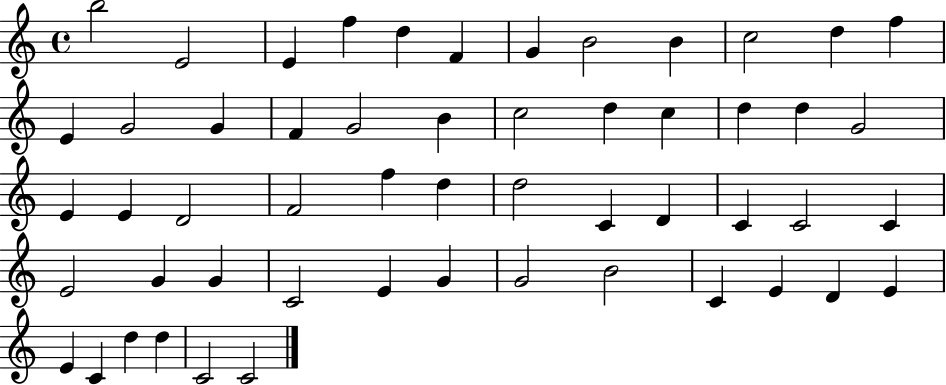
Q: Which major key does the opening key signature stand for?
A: C major